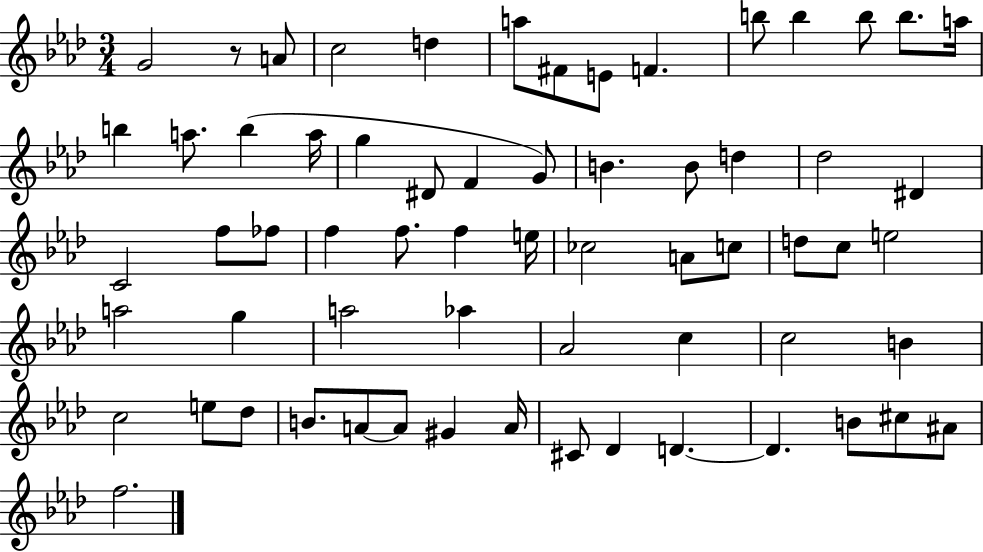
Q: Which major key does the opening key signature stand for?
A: Ab major